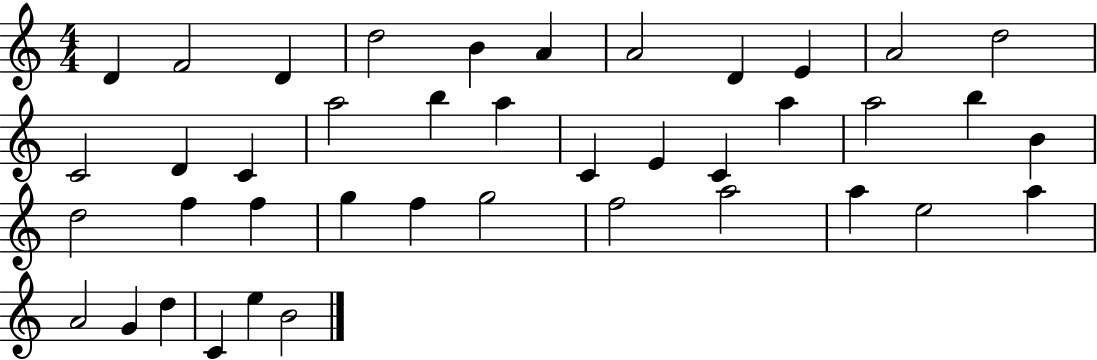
{
  \clef treble
  \numericTimeSignature
  \time 4/4
  \key c \major
  d'4 f'2 d'4 | d''2 b'4 a'4 | a'2 d'4 e'4 | a'2 d''2 | \break c'2 d'4 c'4 | a''2 b''4 a''4 | c'4 e'4 c'4 a''4 | a''2 b''4 b'4 | \break d''2 f''4 f''4 | g''4 f''4 g''2 | f''2 a''2 | a''4 e''2 a''4 | \break a'2 g'4 d''4 | c'4 e''4 b'2 | \bar "|."
}